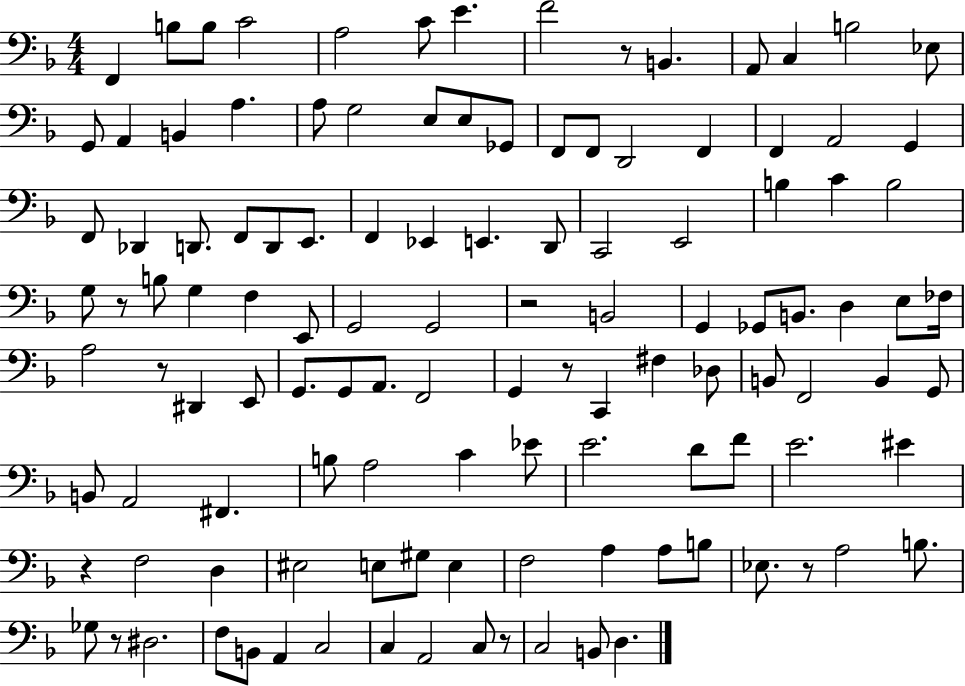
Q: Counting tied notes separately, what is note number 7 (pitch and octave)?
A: E4